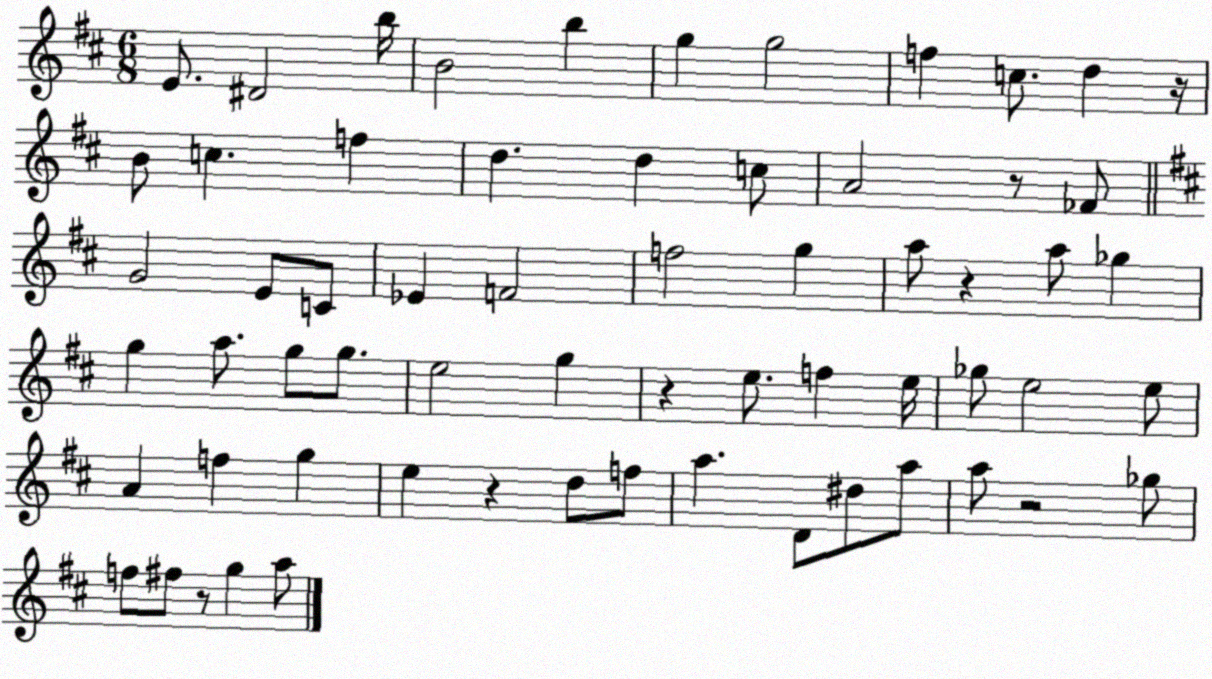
X:1
T:
M:6/8
L:1/8
K:D
E3/2 ^D4 b/2 | B4 b2 | g2 g4 | =f2 =c3/2 d2 z/2 |
B =c3 =f2 | d3 d2 =c | A4 z _F ||
K:D
G4 E =C | _E2 =F4 | =f4 g2 | a z2 a _g2 |
g2 a3/2 g g3/2 | e4 g2 | z2 e3/2 =f2 e/2 | _g e4 e |
A2 =f2 g2 | e2 z2 d =f | a3 D ^d a | a z4 _g |
=f ^f z g2 a |]